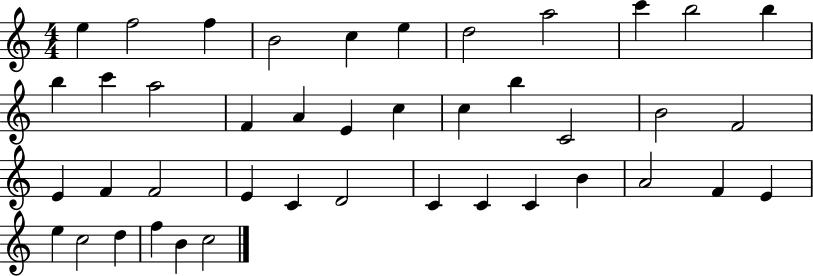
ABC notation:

X:1
T:
M:4/4
L:1/8
K:C
e2 f4 f2 | B4 c2 e2 | d4 a4 | c'2 b4 b2 |
b2 c'2 a4 | F2 A2 E2 c2 | c2 b2 C4 | B4 F4 |
E2 F2 F4 | E2 C2 D4 | C2 C2 C2 B2 | A4 F2 E2 |
e2 c4 d2 | f2 B2 c4 |]